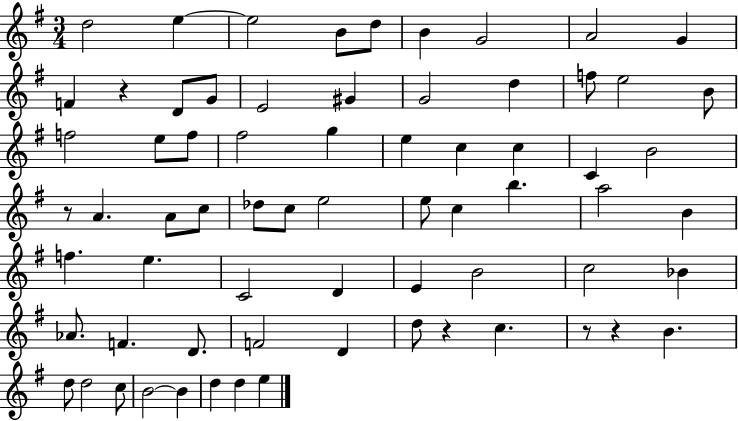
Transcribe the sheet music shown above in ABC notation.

X:1
T:
M:3/4
L:1/8
K:G
d4 e2- | e4 B d | B2 G4 | A4 G2 |
=F2 z2 D G | E4 ^G2 | G4 d2 | =f e4 B |
=f4 e =f | f4 g2 | e2 c2 c2 | C2 B4 |
z A3 A c | _d c e4 | e c2 b3 | a4 B2 |
=f3 e3 | C4 D2 | E2 B4 | c4 _B2 |
_A3/2 =F3 D3/2 | =F4 D2 | d z2 c3 | z z2 B3 |
d d4 c | B4- B2 | d2 d2 e2 |]